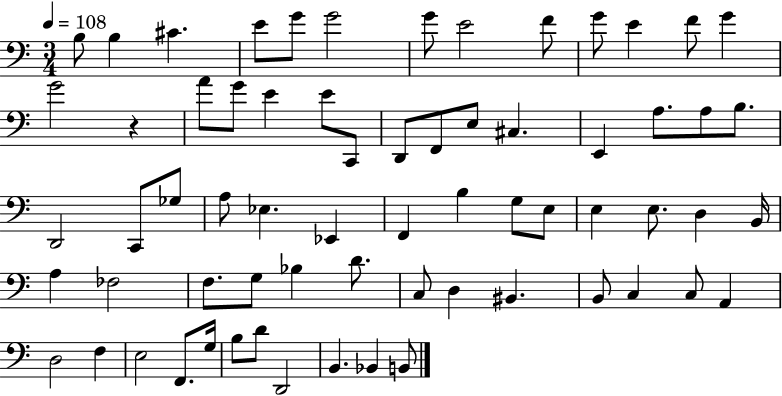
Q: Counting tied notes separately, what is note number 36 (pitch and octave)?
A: G3